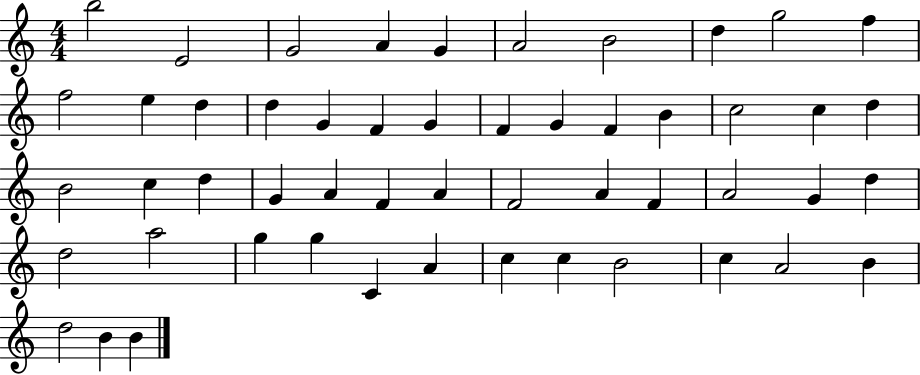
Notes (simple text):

B5/h E4/h G4/h A4/q G4/q A4/h B4/h D5/q G5/h F5/q F5/h E5/q D5/q D5/q G4/q F4/q G4/q F4/q G4/q F4/q B4/q C5/h C5/q D5/q B4/h C5/q D5/q G4/q A4/q F4/q A4/q F4/h A4/q F4/q A4/h G4/q D5/q D5/h A5/h G5/q G5/q C4/q A4/q C5/q C5/q B4/h C5/q A4/h B4/q D5/h B4/q B4/q